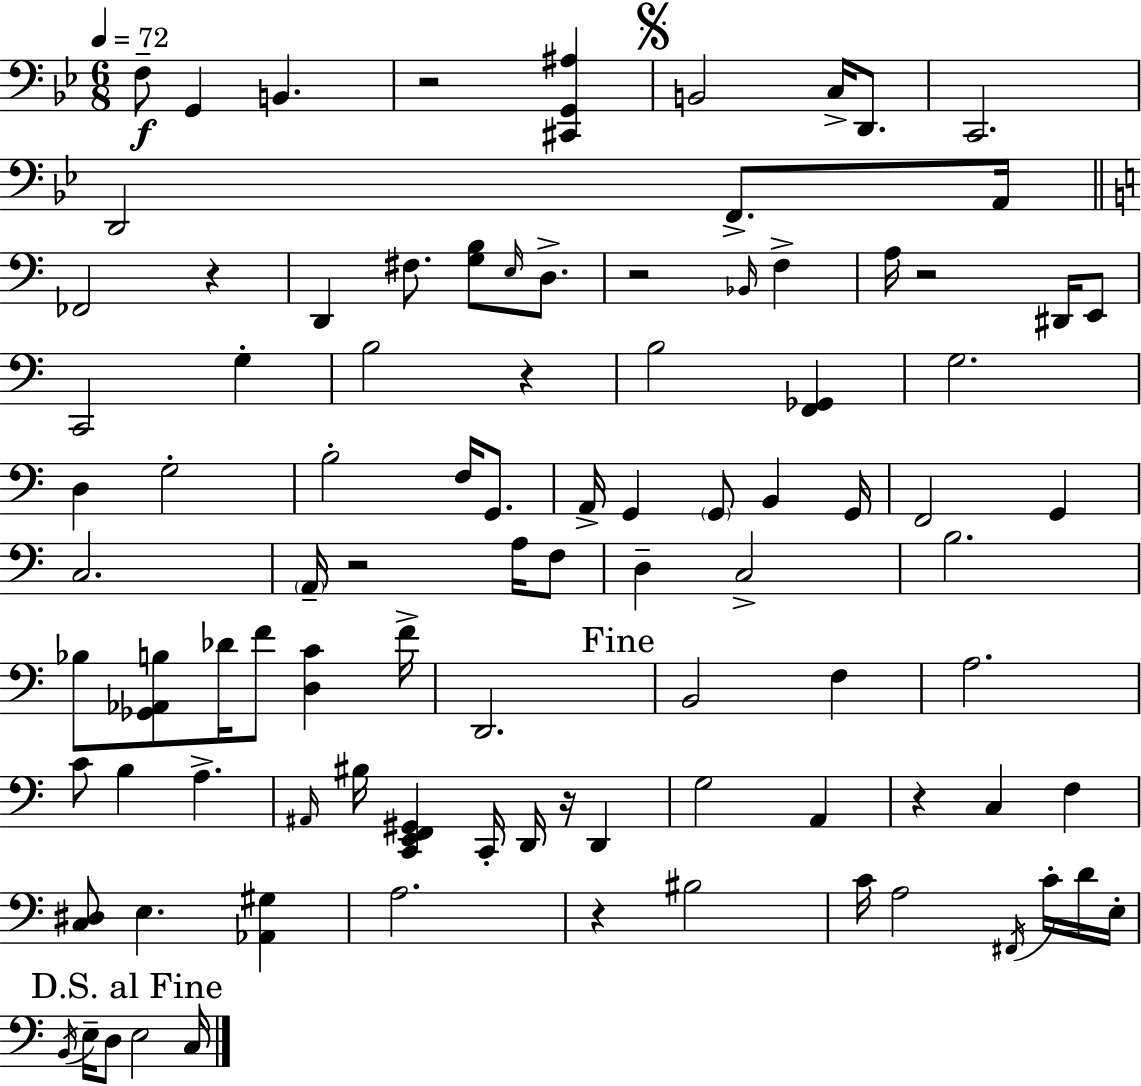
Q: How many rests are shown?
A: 9